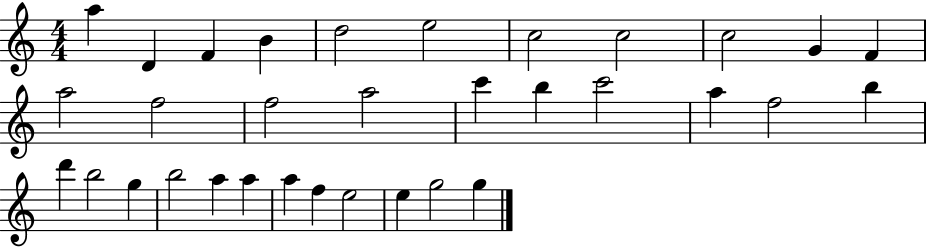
X:1
T:
M:4/4
L:1/8
K:C
a2 D2 F2 B2 | d4 e4 | c4 c4 | c4 G2 F2 |
a4 f4 | f4 a4 | c'2 b2 c'4 | a2 f4 b2 |
d'2 b4 g2 | b4 a2 a2 | a2 f2 e4 | e2 g4 g2 |]